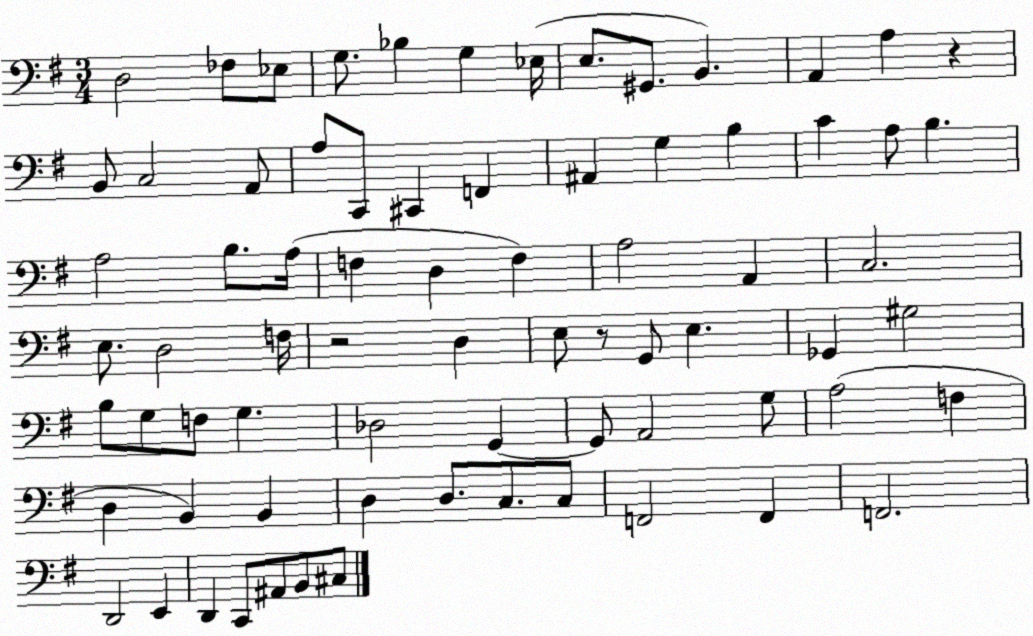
X:1
T:
M:3/4
L:1/8
K:G clef=bass
D,4 _F, _E, | G,3/2 _B,2 G,2 (_E,/2 | E,3/2 ^G,,3/2 B,,3) | A,,2 A,2 z2 |
B,, C,4 A,, | A, C,, ^C,,2 =F,,2 | ^A,,2 G,2 B,2 | C2 A, B,3 |
A,4 B,3/2 (A,/2 | =F,2 D,2 =F,2) | A,4 A,,2 | C,6 |
E,3/2 D,4 =F,/2 | z4 D,2 | E, z G,, E,3 | _G,,2 ^G,4 |
B, G, =F, G,3 | _D,4 G,,2- | G,, A,,4 G, | (A,4 =F,2 |
D,2 B,,2) B,,2 | D,2 D,3/2 C,3/2 C, | =F,,4 =F,,2 | =F,,6 |
D,,4 E,,2 | D,,2 C,, ^A,, B,, ^C, |]